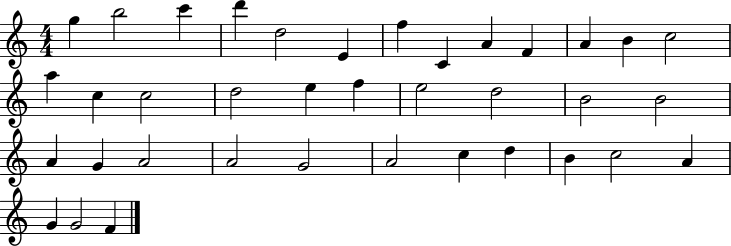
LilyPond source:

{
  \clef treble
  \numericTimeSignature
  \time 4/4
  \key c \major
  g''4 b''2 c'''4 | d'''4 d''2 e'4 | f''4 c'4 a'4 f'4 | a'4 b'4 c''2 | \break a''4 c''4 c''2 | d''2 e''4 f''4 | e''2 d''2 | b'2 b'2 | \break a'4 g'4 a'2 | a'2 g'2 | a'2 c''4 d''4 | b'4 c''2 a'4 | \break g'4 g'2 f'4 | \bar "|."
}